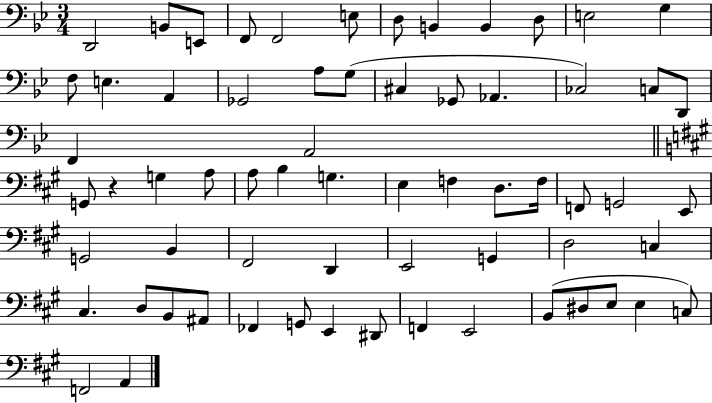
{
  \clef bass
  \numericTimeSignature
  \time 3/4
  \key bes \major
  d,2 b,8 e,8 | f,8 f,2 e8 | d8 b,4 b,4 d8 | e2 g4 | \break f8 e4. a,4 | ges,2 a8 g8( | cis4 ges,8 aes,4. | ces2) c8 d,8 | \break f,4 a,2 | \bar "||" \break \key a \major g,8 r4 g4 a8 | a8 b4 g4. | e4 f4 d8. f16 | f,8 g,2 e,8 | \break g,2 b,4 | fis,2 d,4 | e,2 g,4 | d2 c4 | \break cis4. d8 b,8 ais,8 | fes,4 g,8 e,4 dis,8 | f,4 e,2 | b,8( dis8 e8 e4 c8) | \break f,2 a,4 | \bar "|."
}